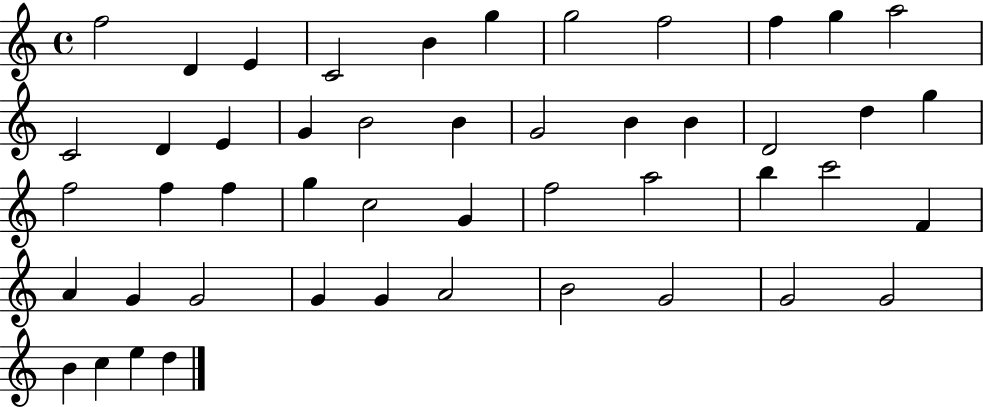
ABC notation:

X:1
T:
M:C
L:1/8
K:C
f4 D2 E2 | C4 B2 g2 | g4 f4 | f2 g2 a4 |
C4 D2 E2 | G2 B4 B2 | G4 B2 B2 | D4 d2 g2 |
f4 f2 f2 | g2 c4 G2 | f4 a4 | b2 c'4 F2 |
A2 G2 G4 | G2 G2 A4 | B4 G4 | G4 G4 |
B2 c2 e2 d2 |]